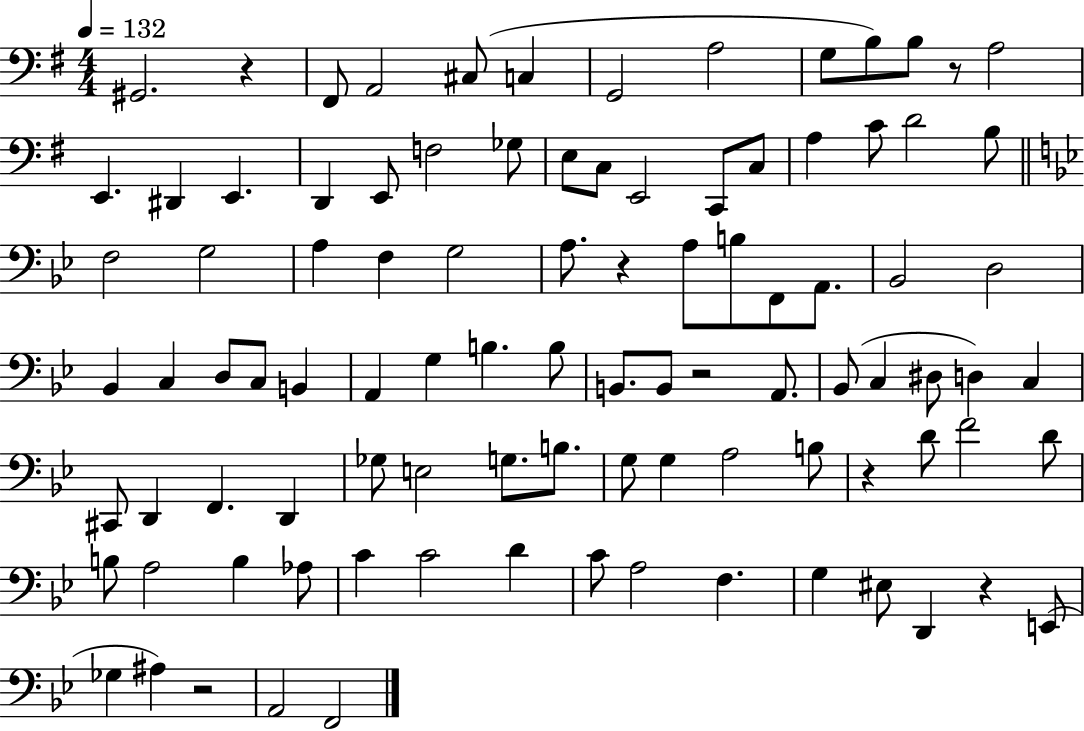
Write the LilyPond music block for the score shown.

{
  \clef bass
  \numericTimeSignature
  \time 4/4
  \key g \major
  \tempo 4 = 132
  gis,2. r4 | fis,8 a,2 cis8( c4 | g,2 a2 | g8 b8) b8 r8 a2 | \break e,4. dis,4 e,4. | d,4 e,8 f2 ges8 | e8 c8 e,2 c,8 c8 | a4 c'8 d'2 b8 | \break \bar "||" \break \key bes \major f2 g2 | a4 f4 g2 | a8. r4 a8 b8 f,8 a,8. | bes,2 d2 | \break bes,4 c4 d8 c8 b,4 | a,4 g4 b4. b8 | b,8. b,8 r2 a,8. | bes,8( c4 dis8 d4) c4 | \break cis,8 d,4 f,4. d,4 | ges8 e2 g8. b8. | g8 g4 a2 b8 | r4 d'8 f'2 d'8 | \break b8 a2 b4 aes8 | c'4 c'2 d'4 | c'8 a2 f4. | g4 eis8 d,4 r4 e,8( | \break ges4 ais4) r2 | a,2 f,2 | \bar "|."
}